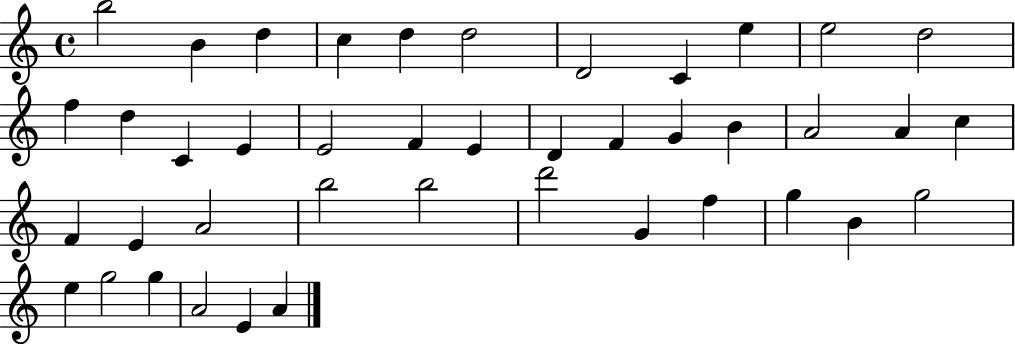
{
  \clef treble
  \time 4/4
  \defaultTimeSignature
  \key c \major
  b''2 b'4 d''4 | c''4 d''4 d''2 | d'2 c'4 e''4 | e''2 d''2 | \break f''4 d''4 c'4 e'4 | e'2 f'4 e'4 | d'4 f'4 g'4 b'4 | a'2 a'4 c''4 | \break f'4 e'4 a'2 | b''2 b''2 | d'''2 g'4 f''4 | g''4 b'4 g''2 | \break e''4 g''2 g''4 | a'2 e'4 a'4 | \bar "|."
}